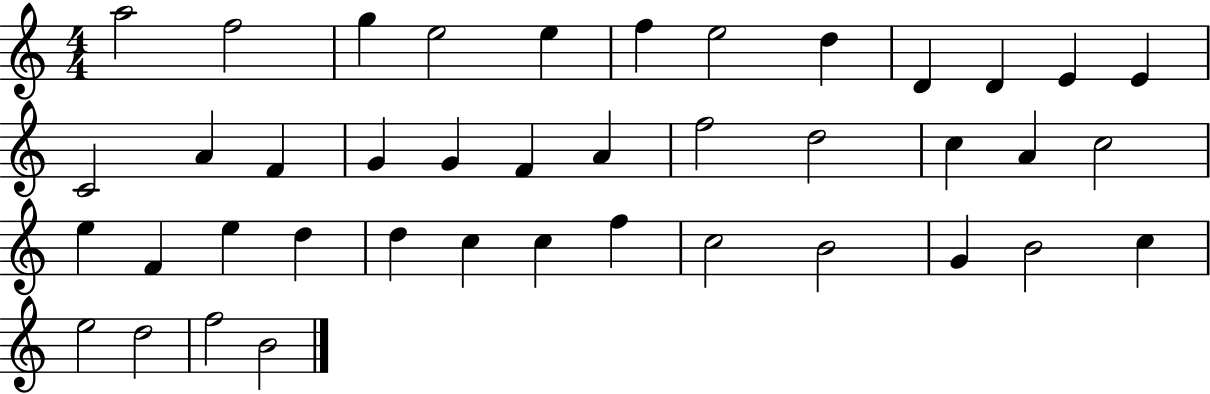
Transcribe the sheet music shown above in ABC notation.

X:1
T:
M:4/4
L:1/8
K:C
a4 f4 | g2 e4 e2 | f2 e4 d2 | D2 D2 E2 E2 |
C4 A2 F2 | G2 G2 F2 A2 | f4 d4 | c2 A2 c4 |
e2 F2 e2 d2 | d2 c2 c2 f2 | c4 B4 | G2 B4 c2 |
e4 d4 | f4 B4 |]